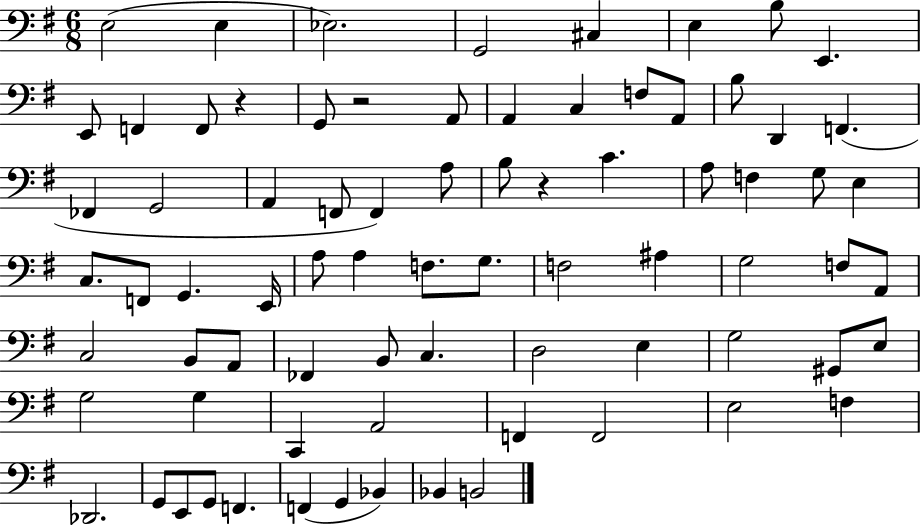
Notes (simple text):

E3/h E3/q Eb3/h. G2/h C#3/q E3/q B3/e E2/q. E2/e F2/q F2/e R/q G2/e R/h A2/e A2/q C3/q F3/e A2/e B3/e D2/q F2/q. Fb2/q G2/h A2/q F2/e F2/q A3/e B3/e R/q C4/q. A3/e F3/q G3/e E3/q C3/e. F2/e G2/q. E2/s A3/e A3/q F3/e. G3/e. F3/h A#3/q G3/h F3/e A2/e C3/h B2/e A2/e Fb2/q B2/e C3/q. D3/h E3/q G3/h G#2/e E3/e G3/h G3/q C2/q A2/h F2/q F2/h E3/h F3/q Db2/h. G2/e E2/e G2/e F2/q. F2/q G2/q Bb2/q Bb2/q B2/h